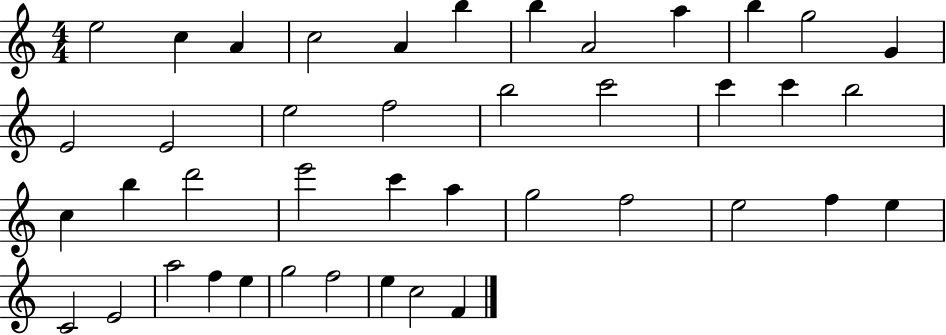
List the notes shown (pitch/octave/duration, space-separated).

E5/h C5/q A4/q C5/h A4/q B5/q B5/q A4/h A5/q B5/q G5/h G4/q E4/h E4/h E5/h F5/h B5/h C6/h C6/q C6/q B5/h C5/q B5/q D6/h E6/h C6/q A5/q G5/h F5/h E5/h F5/q E5/q C4/h E4/h A5/h F5/q E5/q G5/h F5/h E5/q C5/h F4/q